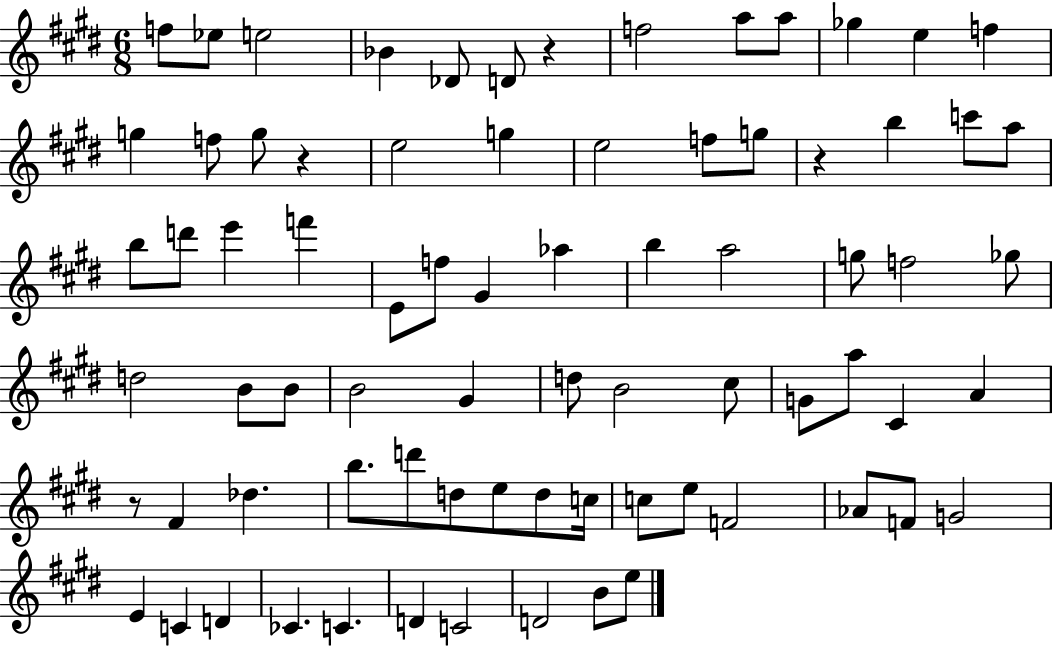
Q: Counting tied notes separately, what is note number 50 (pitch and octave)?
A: Db5